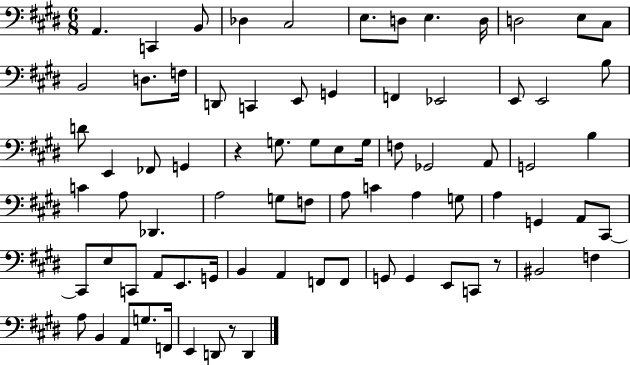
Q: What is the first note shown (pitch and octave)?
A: A2